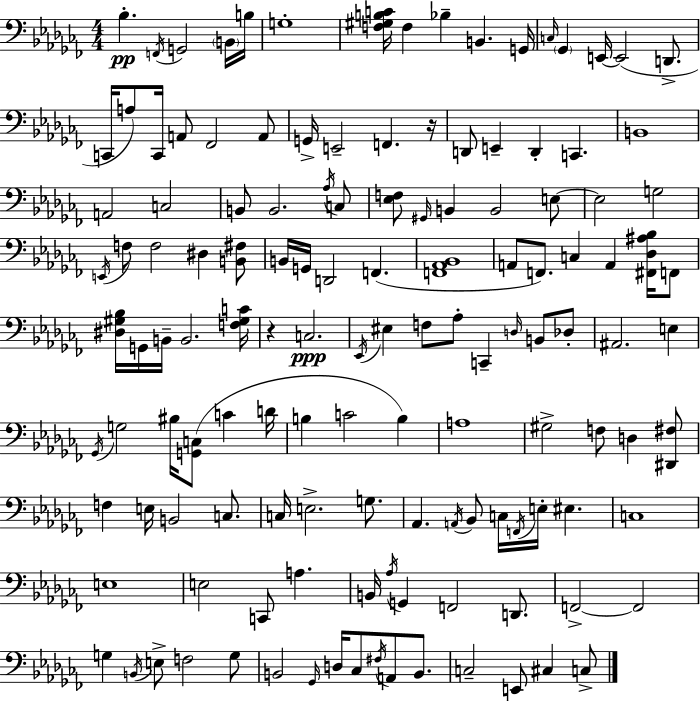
Bb3/q. {F2/s} G2/h B2/s B3/s G3/w [F3,G#3,B3,C4]/s F3/q Bb3/q B2/q. G2/s {C3/s} Gb2/q E2/s E2/h D2/e. C2/s A3/e C2/s A2/e Fb2/h A2/e G2/s E2/h F2/q. R/s D2/e E2/q D2/q C2/q. B2/w A2/h C3/h B2/e B2/h. {Ab3/s} C3/e [Eb3,F3]/e {G#2/s} B2/q B2/h E3/e E3/h G3/h {E2/s} F3/e F3/h D#3/q [B2,F#3]/e B2/s G2/s D2/h F2/q. [F2,Ab2,Bb2]/w A2/e F2/e. C3/q A2/q [F#2,Db3,A#3,Bb3]/s F2/e [D#3,G#3,Bb3]/s G2/s B2/s B2/h. [F3,G#3,C4]/s R/q C3/h. {Eb2/s} E#3/q F3/e Ab3/e C2/q {D3/s} B2/e Db3/e A#2/h. E3/q {Gb2/s} G3/h B#3/s [G2,C3]/e C4/q D4/s B3/q C4/h B3/q A3/w G#3/h F3/e D3/q [D#2,F#3]/e F3/q E3/s B2/h C3/e. C3/s E3/h. G3/e. Ab2/q. {A2/s} Bb2/e C3/s {F2/s} E3/s E#3/q. C3/w E3/w E3/h C2/e A3/q. B2/s {Ab3/s} G2/q F2/h D2/e. F2/h F2/h G3/q {B2/s} E3/e F3/h G3/e B2/h {Gb2/s} D3/s Cb3/e {F#3/s} A2/e B2/e. C3/h E2/e C#3/q C3/e